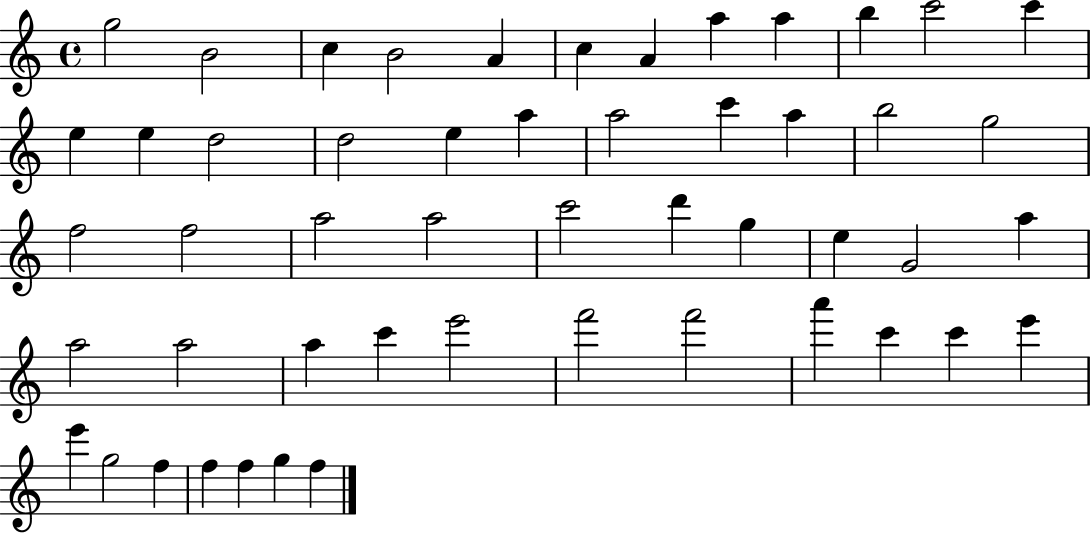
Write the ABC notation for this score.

X:1
T:
M:C
L:1/8
K:C
g4 B4 | c2 B4 A2 | c2 A2 a2 a2 | b2 c'4 c'2 |
e2 e2 d4 | d4 e2 a2 | a4 c'2 a2 | b4 g4 |
f4 f4 | a4 a4 | c'4 d'2 g2 | e2 G4 a2 |
a4 a4 | a2 c'2 e'4 | f'4 f'4 | a'2 c'2 c'2 e'2 |
e'2 g4 f2 | f2 f2 g2 f2 |]